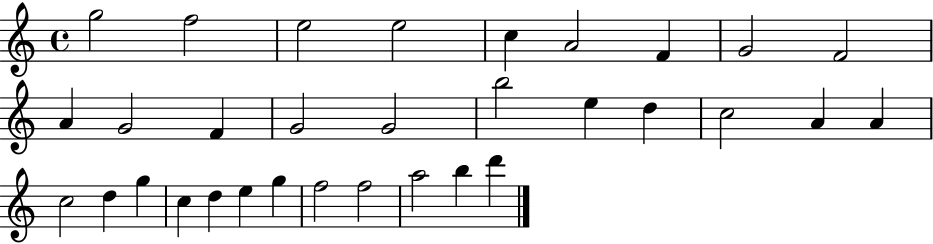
{
  \clef treble
  \time 4/4
  \defaultTimeSignature
  \key c \major
  g''2 f''2 | e''2 e''2 | c''4 a'2 f'4 | g'2 f'2 | \break a'4 g'2 f'4 | g'2 g'2 | b''2 e''4 d''4 | c''2 a'4 a'4 | \break c''2 d''4 g''4 | c''4 d''4 e''4 g''4 | f''2 f''2 | a''2 b''4 d'''4 | \break \bar "|."
}